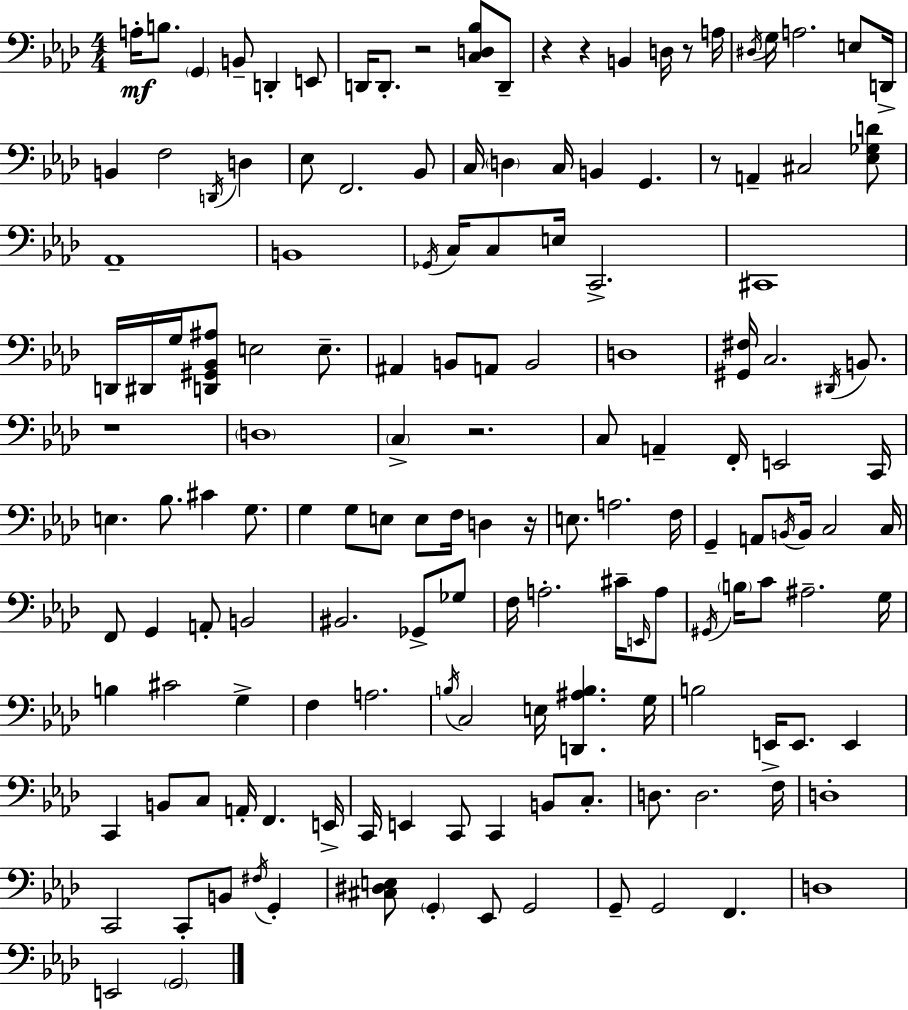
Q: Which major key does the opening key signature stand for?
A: Ab major